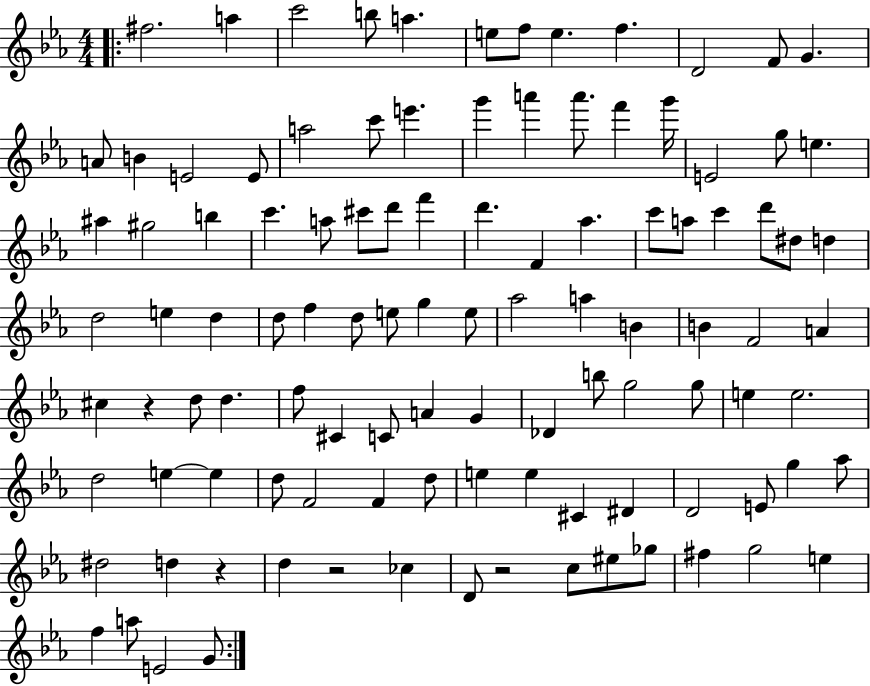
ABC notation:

X:1
T:
M:4/4
L:1/8
K:Eb
|: ^f6 =a2 | c'4 =b =a3 | =e f =e3 f3 | D4 F G3 |
=A =B2 =E4 =E | =a4 c' =e'3 | g'2 =a'2 =a'3/2 f'2 g'/2 | =E4 g =e3 |
^a2 ^g4 =b2 | c'3 =a ^c' d' f'2 | d'3 F2 a3 | c' =a c'2 d' ^d =d2 |
d4 =e2 d2 | d f2 d =e g2 =e | a4 =a2 =B2 | =B2 F4 =A2 |
^c2 z2 d d3 | f ^C2 =C =A2 G2 | _D2 =b g4 g | =e2 =e6 |
d4 =e2- =e2 | d F4 F2 d | =e2 =e2 ^C2 ^D2 | D4 =E g2 a |
^d4 =d2 z2 | d2 z4 _c2 | D z4 c ^e _g | ^f2 g4 =e2 |
f2 =a =E4 G :|